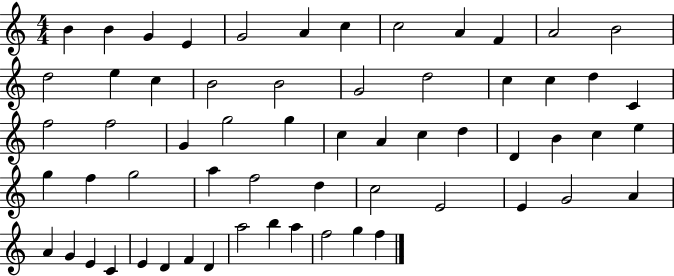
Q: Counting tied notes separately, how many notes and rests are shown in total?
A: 61